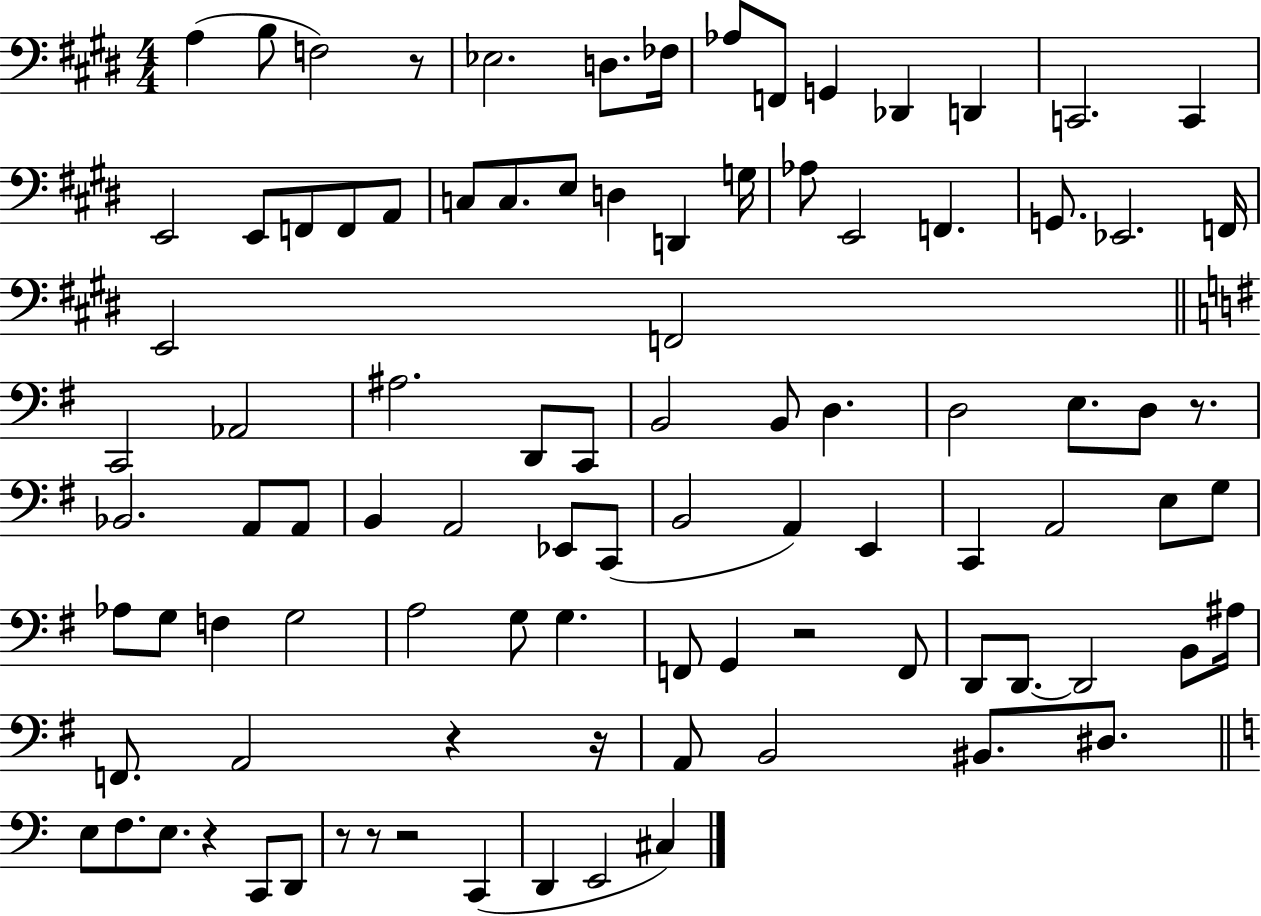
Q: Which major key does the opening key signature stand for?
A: E major